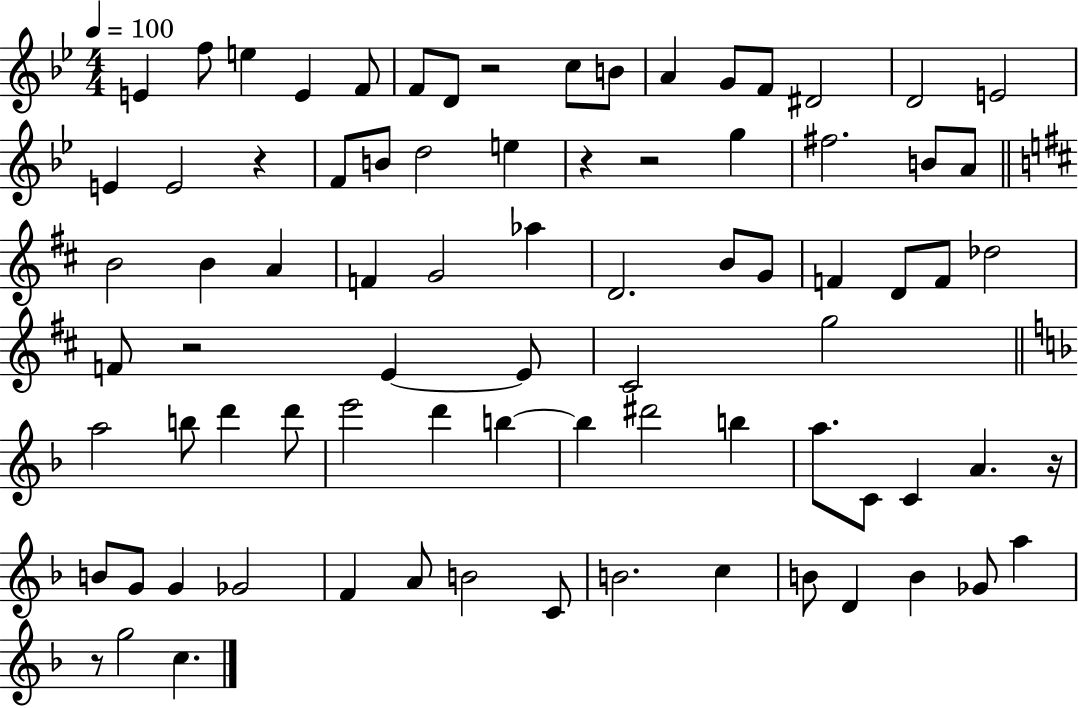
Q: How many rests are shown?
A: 7